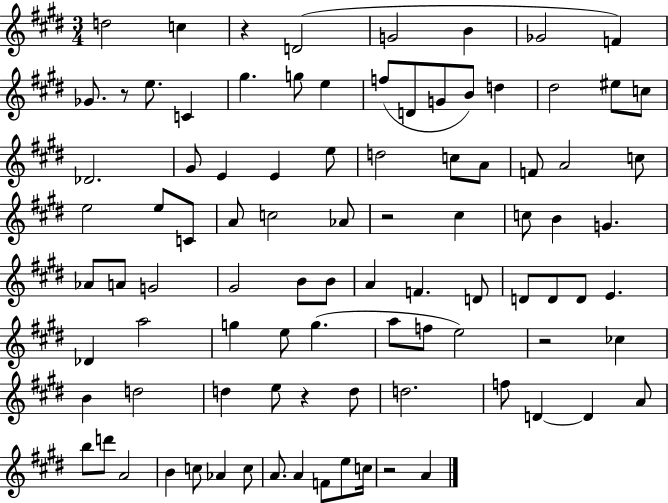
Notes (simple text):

D5/h C5/q R/q D4/h G4/h B4/q Gb4/h F4/q Gb4/e. R/e E5/e. C4/q G#5/q. G5/e E5/q F5/e D4/e G4/e B4/e D5/q D#5/h E#5/e C5/e Db4/h. G#4/e E4/q E4/q E5/e D5/h C5/e A4/e F4/e A4/h C5/e E5/h E5/e C4/e A4/e C5/h Ab4/e R/h C#5/q C5/e B4/q G4/q. Ab4/e A4/e G4/h G#4/h B4/e B4/e A4/q F4/q. D4/e D4/e D4/e D4/e E4/q. Db4/q A5/h G5/q E5/e G5/q. A5/e F5/e E5/h R/h Cb5/q B4/q D5/h D5/q E5/e R/q D5/e D5/h. F5/e D4/q D4/q A4/e B5/e D6/e A4/h B4/q C5/e Ab4/q C5/e A4/e. A4/q F4/e E5/e C5/s R/h A4/q